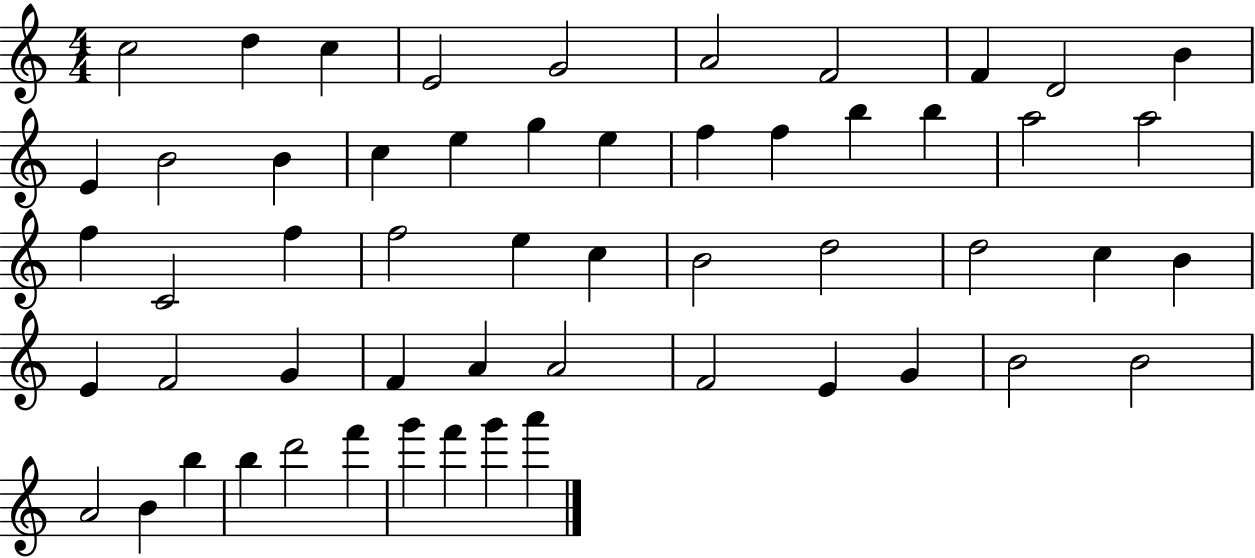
C5/h D5/q C5/q E4/h G4/h A4/h F4/h F4/q D4/h B4/q E4/q B4/h B4/q C5/q E5/q G5/q E5/q F5/q F5/q B5/q B5/q A5/h A5/h F5/q C4/h F5/q F5/h E5/q C5/q B4/h D5/h D5/h C5/q B4/q E4/q F4/h G4/q F4/q A4/q A4/h F4/h E4/q G4/q B4/h B4/h A4/h B4/q B5/q B5/q D6/h F6/q G6/q F6/q G6/q A6/q